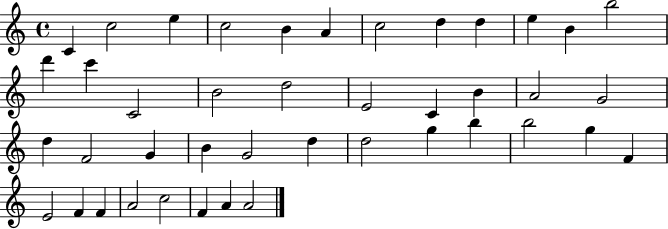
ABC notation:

X:1
T:
M:C
L:1/8
K:C
C2 c4 e2 | c4 B2 A2 | c4 d2 d2 | e2 B2 b4 |
d'2 c'2 C4 | B4 d4 | E4 C2 B2 | A4 G4 |
d2 F4 G2 | B2 G4 d2 | d4 g2 b2 | b4 g2 F2 |
E4 F2 F2 | A4 c4 | F2 A2 A4 |]